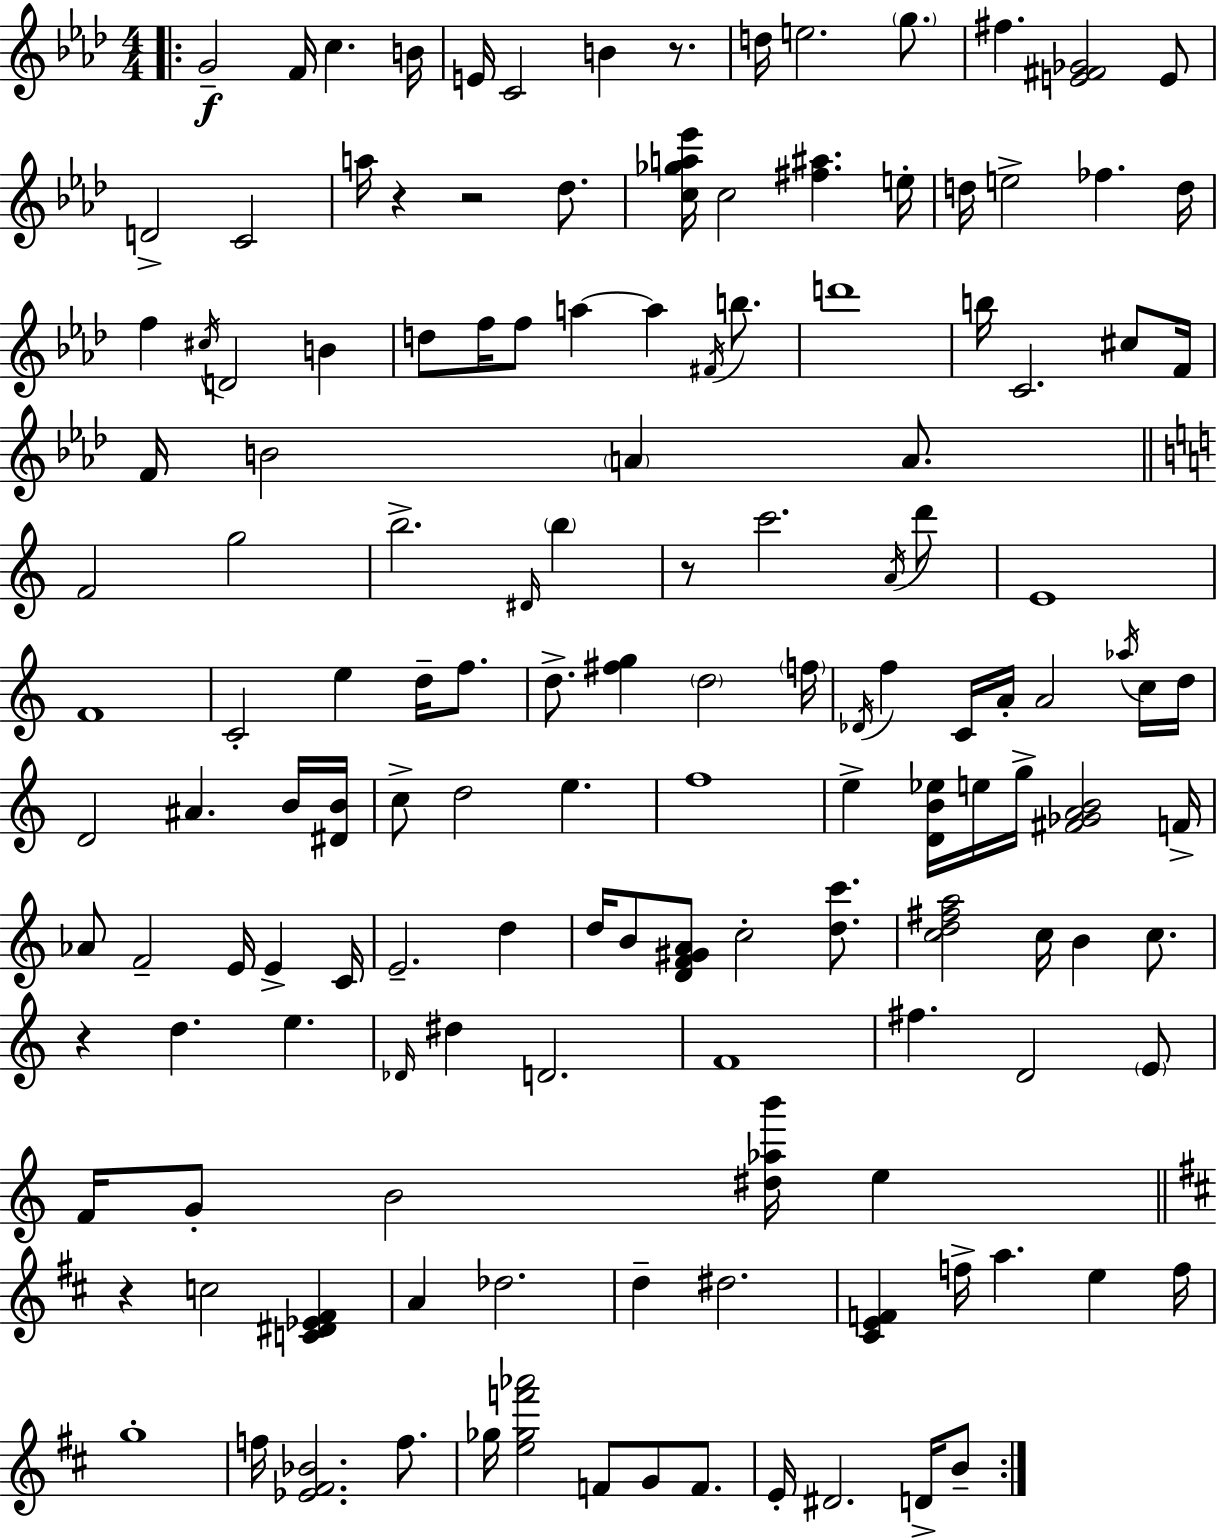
G4/h F4/s C5/q. B4/s E4/s C4/h B4/q R/e. D5/s E5/h. G5/e. F#5/q. [E4,F#4,Gb4]/h E4/e D4/h C4/h A5/s R/q R/h Db5/e. [C5,Gb5,A5,Eb6]/s C5/h [F#5,A#5]/q. E5/s D5/s E5/h Fb5/q. D5/s F5/q {C#5/s} D4/h B4/q D5/e F5/s F5/e A5/q A5/q {F#4/s} B5/e. D6/w B5/s C4/h. C#5/e F4/s F4/s B4/h A4/q A4/e. F4/h G5/h B5/h. {D#4/s} B5/q R/e C6/h. {A4/s} D6/e E4/w F4/w C4/h E5/q D5/s F5/e. D5/e. [F#5,G5]/q D5/h F5/s {Db4/s} F5/q C4/s A4/s A4/h {Ab5/s} C5/s D5/s D4/h A#4/q. B4/s [D#4,B4]/s C5/e D5/h E5/q. F5/w E5/q [D4,B4,Eb5]/s E5/s G5/s [F#4,Gb4,A4,B4]/h F4/s Ab4/e F4/h E4/s E4/q C4/s E4/h. D5/q D5/s B4/e [D4,F4,G#4,A4]/e C5/h [D5,C6]/e. [C5,D5,F#5,A5]/h C5/s B4/q C5/e. R/q D5/q. E5/q. {Db4/s} D#5/q D4/h. F4/w F#5/q. D4/h E4/e F4/s G4/e B4/h [D#5,Ab5,B6]/s E5/q R/q C5/h [C4,D#4,Eb4,F#4]/q A4/q Db5/h. D5/q D#5/h. [C#4,E4,F4]/q F5/s A5/q. E5/q F5/s G5/w F5/s [Eb4,F#4,Bb4]/h. F5/e. Gb5/s [E5,Gb5,F6,Ab6]/h F4/e G4/e F4/e. E4/s D#4/h. D4/s B4/e